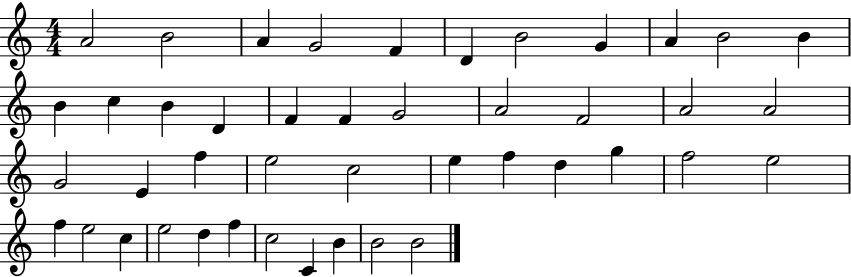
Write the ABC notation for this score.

X:1
T:
M:4/4
L:1/8
K:C
A4 B4 | A2 G4 F2 | D2 B4 G2 | A2 B4 B2 |
B2 c2 B2 D2 | F2 F2 G4 | A4 F4 | A4 A4 |
G4 E2 f2 | e4 c4 | e2 f2 d2 g2 | f4 e4 |
f2 e4 c2 | e4 d2 f2 | c4 C2 B2 | B4 B4 |]